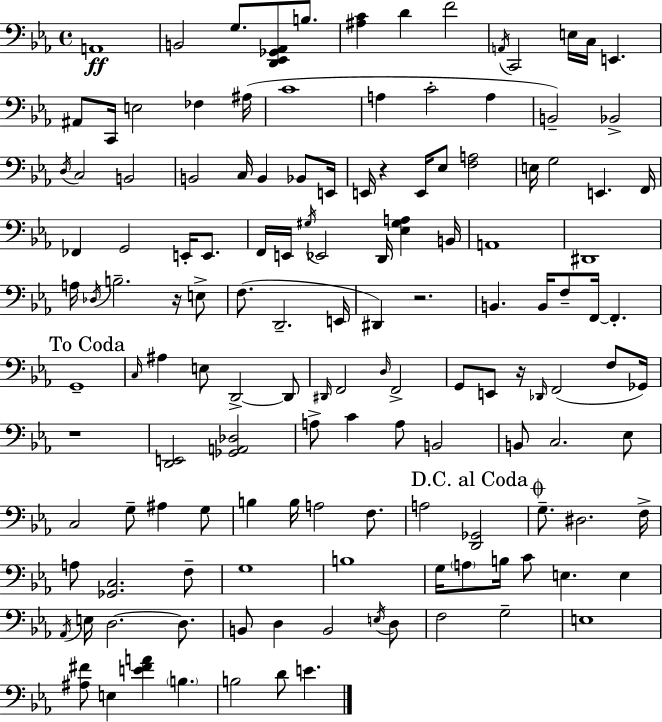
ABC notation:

X:1
T:
M:C
L:1/8
K:Cm clef=bass
!ff!=A,,8 | =B,,4 G,3/2 [D,,E,,_G,,A,,] =B,3/2 | [^A,C]2 D2 F4 | {/=A,,/2} C,,4 =E,/2 C,/2 =E,,3 |
^A,, C,,/2 =E,4 _F,2 (^A,/2 | C8 | =A,2 .C4 =A,2 | !tenuto!=B,,4) !accent!_B,,4 |
{/D,/2} C,4 =B,,4 | =B,,4 C,/2 =B,,2 _B,, =E,,/2 | =E,,/2 z2 =E,,/2 _E, [F,=A,]4 | =E,/2 G,4 =E,,3 F,,/2 |
_F,,2 G,,4 .=E,,/2 =E,,3/2 | F,,/2 =E,,/2 {/^G,/2} _E,,4 D,,/2 [_E,^G,=A,]2 =B,,/2 | =A,,8 | ^D,,8 |
=A,/2 {/_D,/2} !tenuto!=B,6 z/2 !accent!=E, | (F,3/2 !tenuto!D,,6 =E,,/2 | ^D,,2) z6 | =B,,3 =B,,/2 !tenuto!F, F,,/2- .F,,3 |
!tenuto!G,,8 "^To Coda"| {C,/2} ^A,2 =E, !accent!D,,4- D,, | {^D,,/2} F,,4 {=D,/2} !accent!F,,4 | G,, =E,, z/2 {_D,,/2} (F,,4 F, _G,,/2) |
z8 | [D,,=E,,]4 [_G,,=A,,_D,]4 | !accent!=A, C2 =A, =B,,4 | =B,, C,6 E, |
C,4 !tenuto!G, ^A,2 G, | =B,2 =B,/2 =A,4 F,3/2 | =A,4 [D,,_G,,]4 "^D.C. al Coda"| !coda!!tenuto!G,3/2 ^D,6 !accent!F,/2 |
=A, [_G,,C,]6 !tenuto!F, | G,8 | =B,8 | G,/2 =A, =B,/2 C =E,3 =E,2 |
{/A,,/2} =E,/2 D,6- D,3/2 | =B,, D,2 =B,,4 {/=E,/2} D, | F,4 !tenuto!G,4 | =E,8 |
[^A,^F] =E,2 [=E^F=A]2 =B,3 | =B,4 D =E3 |]